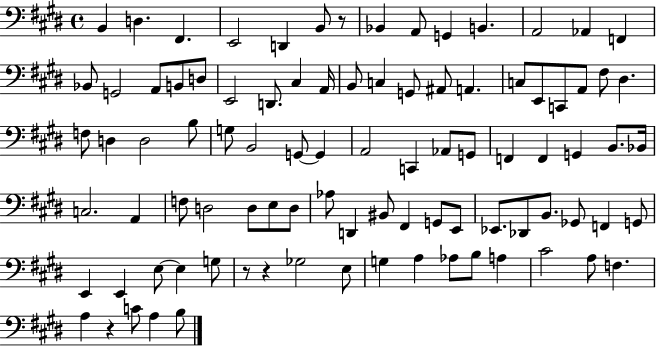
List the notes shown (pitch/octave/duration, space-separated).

B2/q D3/q. F#2/q. E2/h D2/q B2/e R/e Bb2/q A2/e G2/q B2/q. A2/h Ab2/q F2/q Bb2/e G2/h A2/e B2/e D3/e E2/h D2/e. C#3/q A2/s B2/e C3/q G2/e A#2/e A2/q. C3/e E2/e C2/e A2/e F#3/e D#3/q. F3/e D3/q D3/h B3/e G3/e B2/h G2/e G2/q A2/h C2/q Ab2/e G2/e F2/q F2/q G2/q B2/e. Bb2/s C3/h. A2/q F3/e D3/h D3/e E3/e D3/e Ab3/e D2/q B#2/e F#2/q G2/e E2/e Eb2/e. Db2/e B2/e. Gb2/e F2/q G2/e E2/q E2/q E3/e E3/q G3/e R/e R/q Gb3/h E3/e G3/q A3/q Ab3/e B3/e A3/q C#4/h A3/e F3/q. A3/q R/q C4/e A3/q B3/e